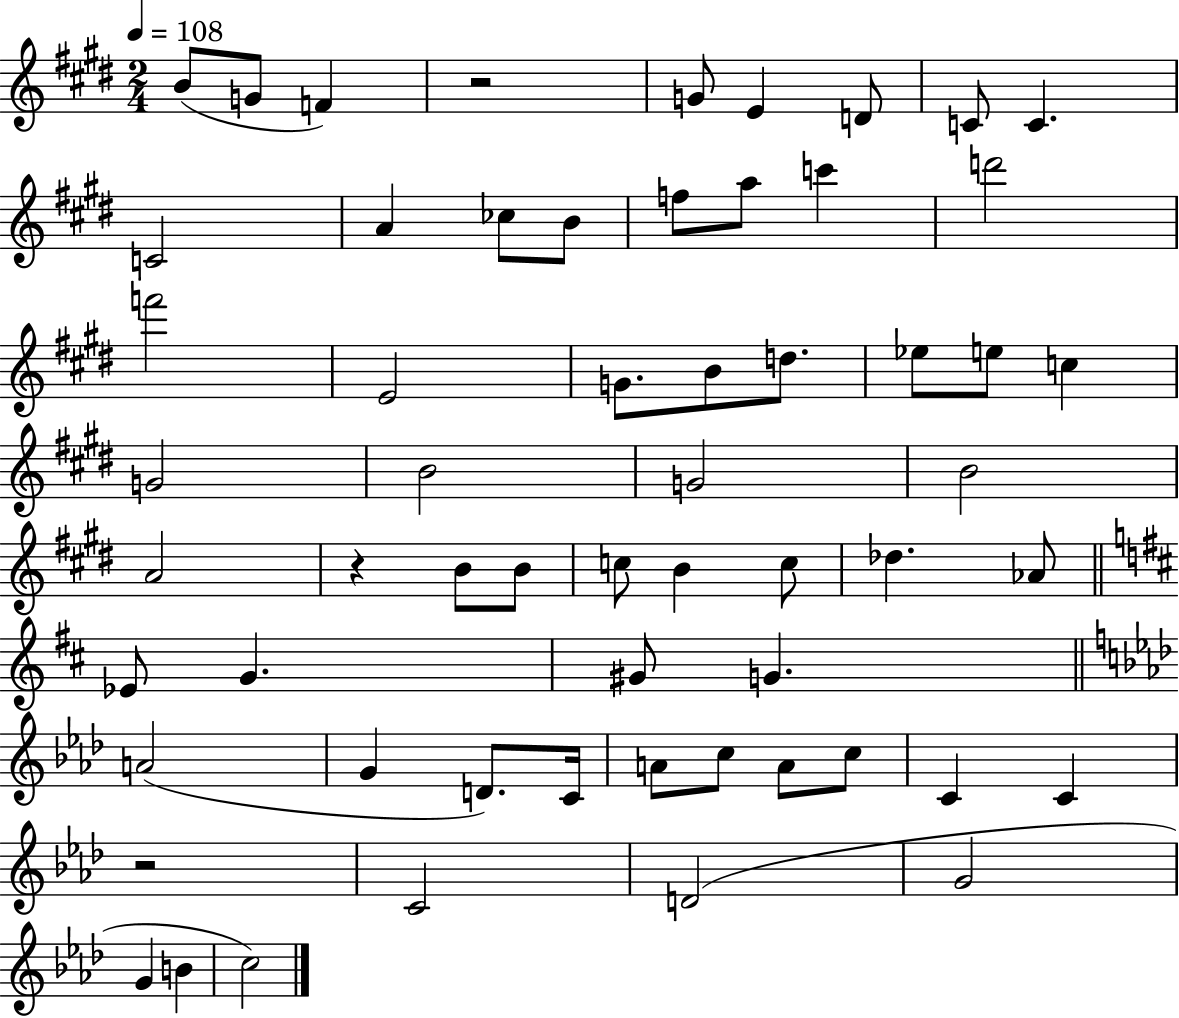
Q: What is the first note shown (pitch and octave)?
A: B4